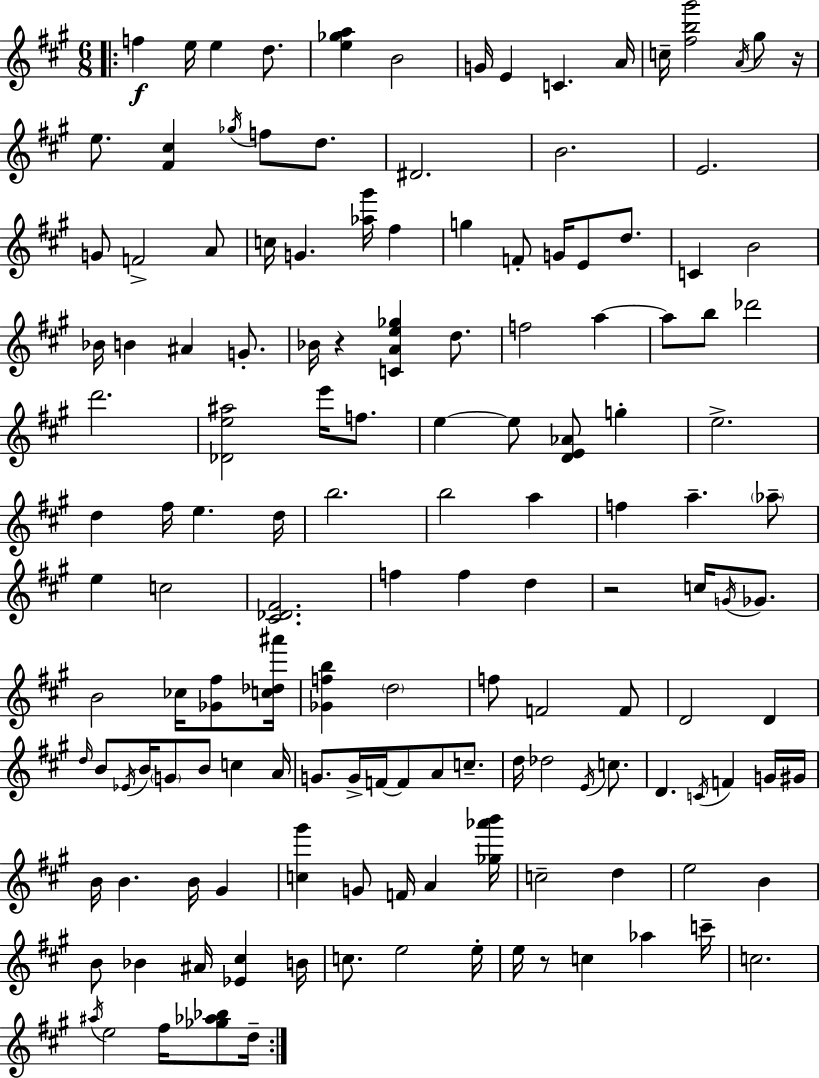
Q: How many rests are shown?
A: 4